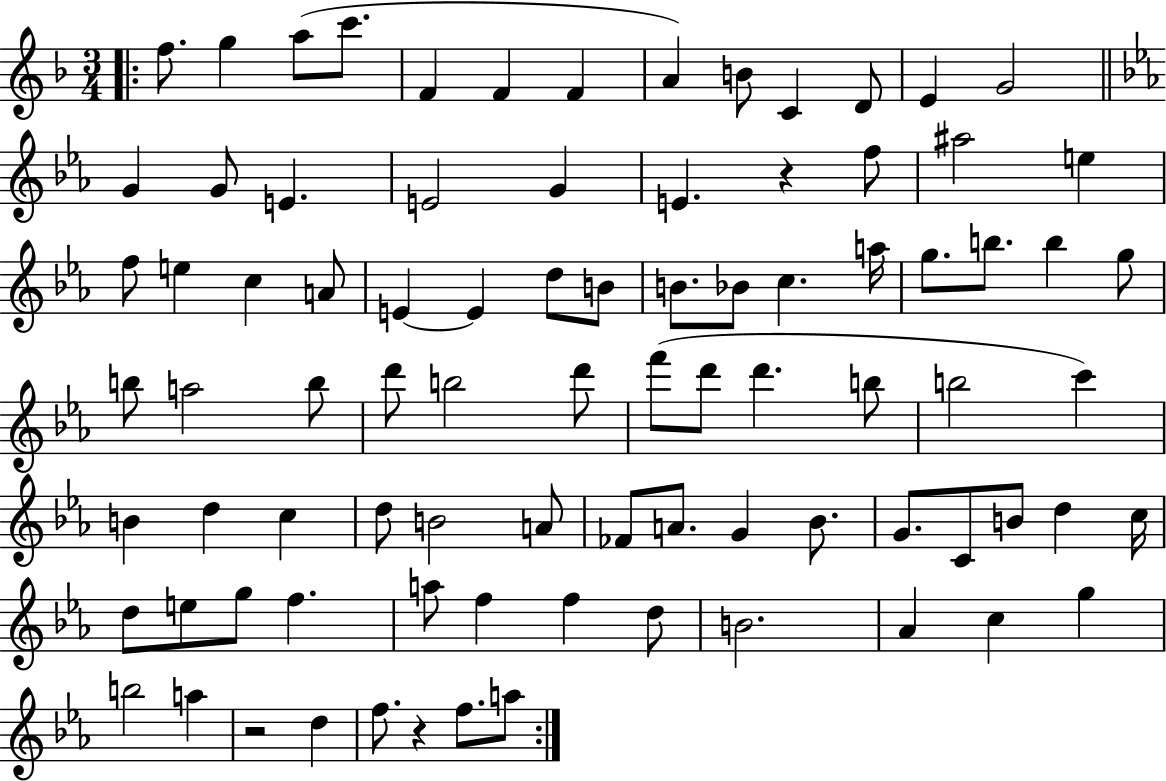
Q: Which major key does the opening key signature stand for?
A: F major